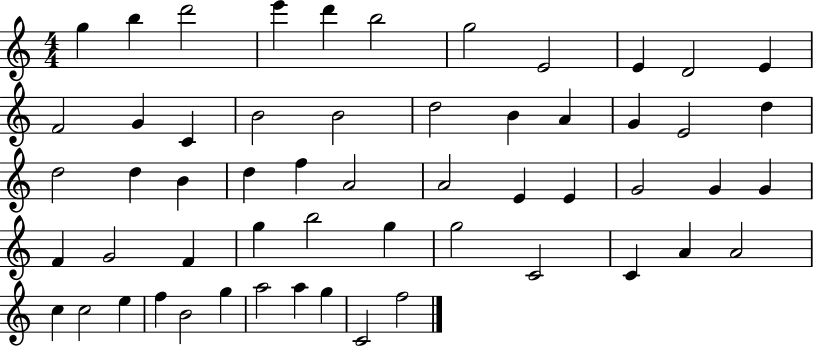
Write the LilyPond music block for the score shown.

{
  \clef treble
  \numericTimeSignature
  \time 4/4
  \key c \major
  g''4 b''4 d'''2 | e'''4 d'''4 b''2 | g''2 e'2 | e'4 d'2 e'4 | \break f'2 g'4 c'4 | b'2 b'2 | d''2 b'4 a'4 | g'4 e'2 d''4 | \break d''2 d''4 b'4 | d''4 f''4 a'2 | a'2 e'4 e'4 | g'2 g'4 g'4 | \break f'4 g'2 f'4 | g''4 b''2 g''4 | g''2 c'2 | c'4 a'4 a'2 | \break c''4 c''2 e''4 | f''4 b'2 g''4 | a''2 a''4 g''4 | c'2 f''2 | \break \bar "|."
}